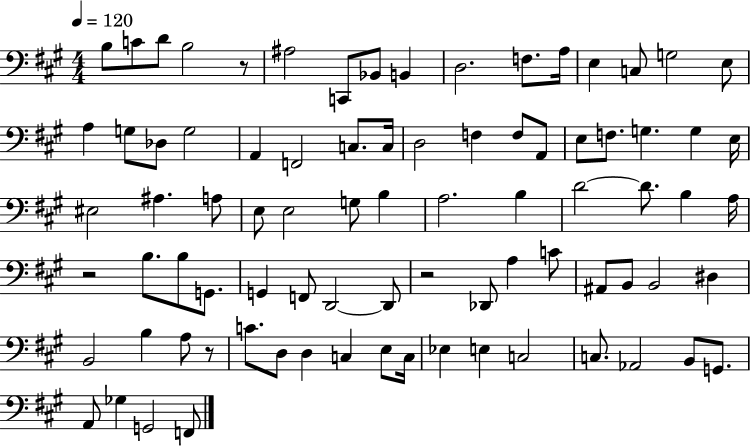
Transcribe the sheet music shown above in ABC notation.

X:1
T:
M:4/4
L:1/8
Q:1/4=120
K:A clef=bass
B, =C D B,4 z | ^A,4 =C,, _B,, =B,,2 | D,6 =F,3/2 A,/2 | E,2 =C, =G,4 E, |
A,2 =G, _D, =G,4 | A,,2 =F,,4 =C,3/2 =C,/2 | D,4 =F,2 =F, A,, | E, =F,3/2 =G,3 =G,2 E,/2 |
^E,4 ^A,3 =A, | E, E,4 =G, B,2 | A,6 B,2 | D4- D3/2 B,2 A,/2 |
z4 B,3/2 B, =G,,3/2 | =G,,2 =F,, D,,4- D,, | z4 _D,, A,2 =C | ^A,, B,, B,,4 ^D,2 |
B,,4 B,2 A, z | =C3/2 D, D,2 =C,2 E, =C,/2 | _E,2 =E,2 =C,4 | =C,3/2 _A,,4 B,, =G,,3/2 |
A,, _G,2 =G,,4 =F,, |]